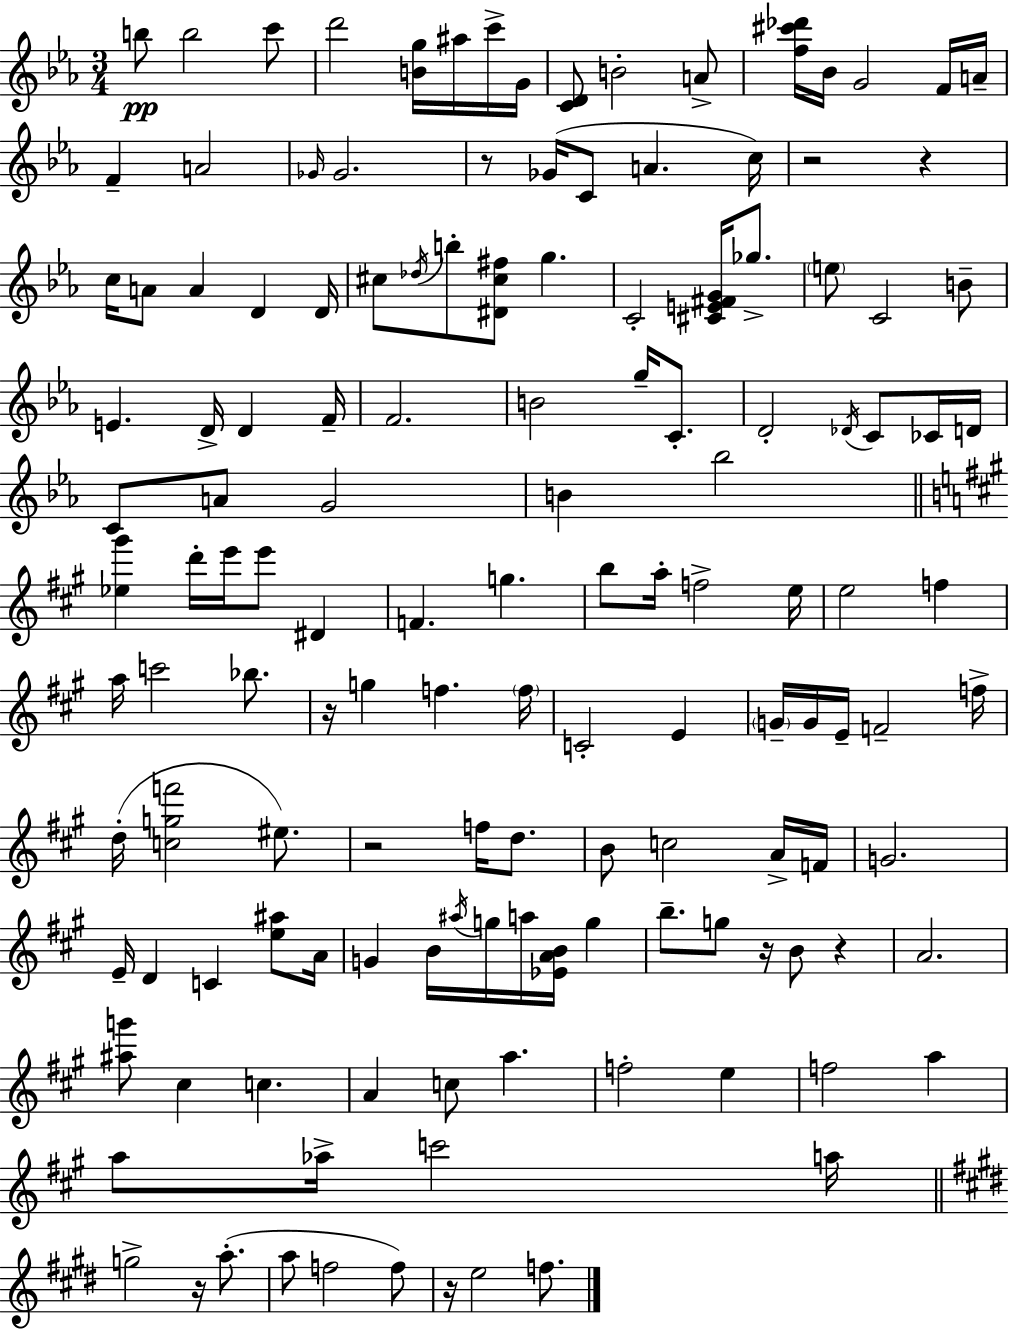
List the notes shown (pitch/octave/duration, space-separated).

B5/e B5/h C6/e D6/h [B4,G5]/s A#5/s C6/s G4/s [C4,D4]/e B4/h A4/e [F5,C#6,Db6]/s Bb4/s G4/h F4/s A4/s F4/q A4/h {Gb4/s} Gb4/h. R/e Gb4/s C4/e A4/q. C5/s R/h R/q C5/s A4/e A4/q D4/q D4/s C#5/e {Db5/s} B5/e [D#4,C#5,F#5]/e G5/q. C4/h [C#4,E4,F#4,G4]/s Gb5/e. E5/e C4/h B4/e E4/q. D4/s D4/q F4/s F4/h. B4/h G5/s C4/e. D4/h {Db4/s} C4/e Cb4/s D4/s C4/e A4/e G4/h B4/q Bb5/h [Eb5,G#6]/q D6/s E6/s E6/e D#4/q F4/q. G5/q. B5/e A5/s F5/h E5/s E5/h F5/q A5/s C6/h Bb5/e. R/s G5/q F5/q. F5/s C4/h E4/q G4/s G4/s E4/s F4/h F5/s D5/s [C5,G5,F6]/h E#5/e. R/h F5/s D5/e. B4/e C5/h A4/s F4/s G4/h. E4/s D4/q C4/q [E5,A#5]/e A4/s G4/q B4/s {A#5/s} G5/s A5/s [Eb4,A4,B4]/s G5/q B5/e. G5/e R/s B4/e R/q A4/h. [A#5,G6]/e C#5/q C5/q. A4/q C5/e A5/q. F5/h E5/q F5/h A5/q A5/e Ab5/s C6/h A5/s G5/h R/s A5/e. A5/e F5/h F5/e R/s E5/h F5/e.